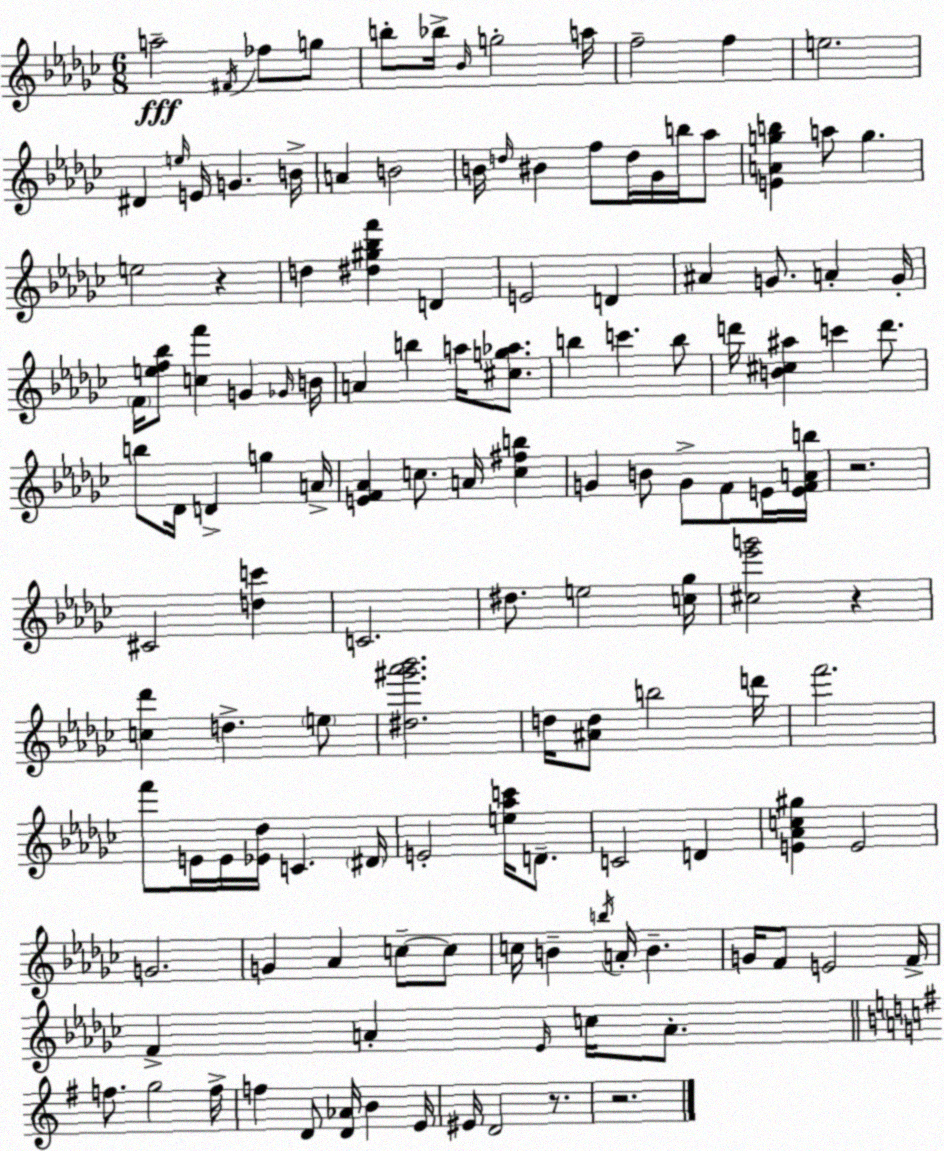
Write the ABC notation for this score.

X:1
T:
M:6/8
L:1/8
K:Ebm
!fff!!tenuto!=a4 {/^F/2} _f =g | .=b !accent!_b/2 {_B/2} .=g4 =a/2 | !tenuto!f4 f2 | =e6 |
^D2 {=e/2} =E/2 =G3 !accent!=B/2 | =A2 =B4 | =B/2 {=d/2} ^B2 f =d/2 G/2 =b/2 a | [=E=A=g=b]2 =a =g3 |
=e4 z2 | =d2 [^d^gbf']2 =D2 | =E4 =D2 | ^A2 =G3/2 .=A2 .=G/2 |
F/2 [=efb] [=cf']2 =G2 {_G/2} =B/2 | =A2 =b2 =a/2 [^c=g_a]3/2 | =b2 =c'3 =b | =d'/2 [=B^c^a]2 =c'2 =d'3/2 |
=b D/2 !accent!=D2 =g2 !accent!=A/2 | [=EFA]2 =c3/2 =A/2 [=c^f=b]2 | =G2 =B !accent!=G F =E/2 [=EF=A=b]/2 | z6 |
^C4 [=d=c']2 | =C6 | ^d3/2 =e4 [=cg]/2 | [^ce'=g']4 z2 |
[=cd']2 !accent!=d3 =e | [^d^g'a'b']6 | =d/2 [^A=d] =b4 =d'/2 | f'6 |
f' =E/2 =E/2 [_Ed]/2 =C3 ^D/2 | .=E4 [=ea=c']/2 !tenuto!=D3/2 | =C4 =D2 | [=EA=c^g]2 =E4 |
=G6 | =G2 A2 !tenuto!=c- =c | =c/2 !tenuto!=B2 {/=b/2} .=A/2 !tenuto!=B3 | =G/2 F =E4 !accent!F/2 |
!accent!F2 .=A2 {E/2} =c/2 .=A3/2 ||
K:Em
=f3/2 g4 !accent!=f/2 | =f2 D [D_A]/2 B2 E/2 | ^E/2 D4 z3/2 | z6 |]